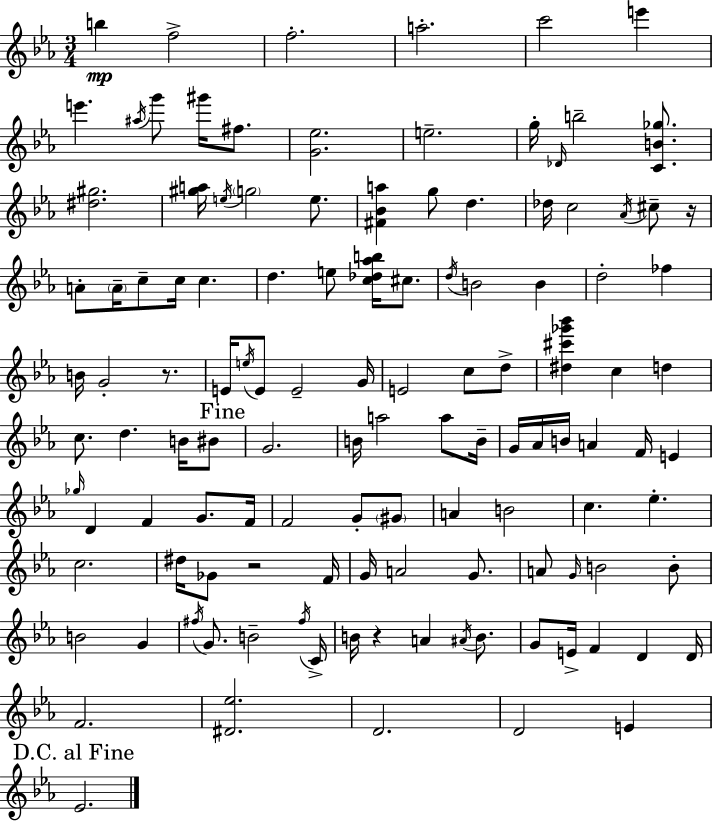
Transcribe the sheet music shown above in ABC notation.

X:1
T:
M:3/4
L:1/8
K:Cm
!mp!=b2 !accent!f4 | .f6 | .=a6 | c'4 =e'2 |
=e'3 {/^a/2} g' ^g'/2 ^f3/2 | [Ge]6 | !tenuto!=e6 | .g/2 {_D/2} !tenuto!=b4 [C=B_g]3/2 |
[^d^g]6 | [^g=a]/2 {/=e/2} =g4 =e3/2 | [^FB=a]2 g d3 | _d/2 c4 {/A/2} !tenuto!^c z/2 |
.=A !tenuto!=A/2 !tenuto!c c/2 c3 | d3 =e [c_da=b]/2 ^c3/2 | {/d/2} =B4 =B2 | .d4 _f2 |
=B/2 .G4 z3/2 | =E/2 {/=e/2} =E !tenuto!=E4 G/2 | =E4 c !accent!d | [^d^c'_g'b']2 =c2 =d2 |
c3/2 d3 =B/2 ^B "^Fine"| G6 | =B/2 =a4 =a !tenuto!=B/2 | G/2 A/2 =B/2 =A2 F/2 =E2 |
{_g/2} D2 F2 =G3/2 F/2 | F4 .G ^G | =A2 =B4 | c3 .e3 |
c6 | ^d/2 _G z4 F/2 | G/2 =A4 G3/2 | =A {G/2} =B4 .=B |
=B4 G2 | {/^f/2} G3/2 !tenuto!=B4 {/^f/2} !accent!C/2 | =B/2 z2 =A2 {/^A/2} =B3/2 | G !accent!=E/2 F2 D2 D/2 |
F6 | [^De]6 | D6 | D4 =E2 |
E6 "^D.C. al Fine"|]